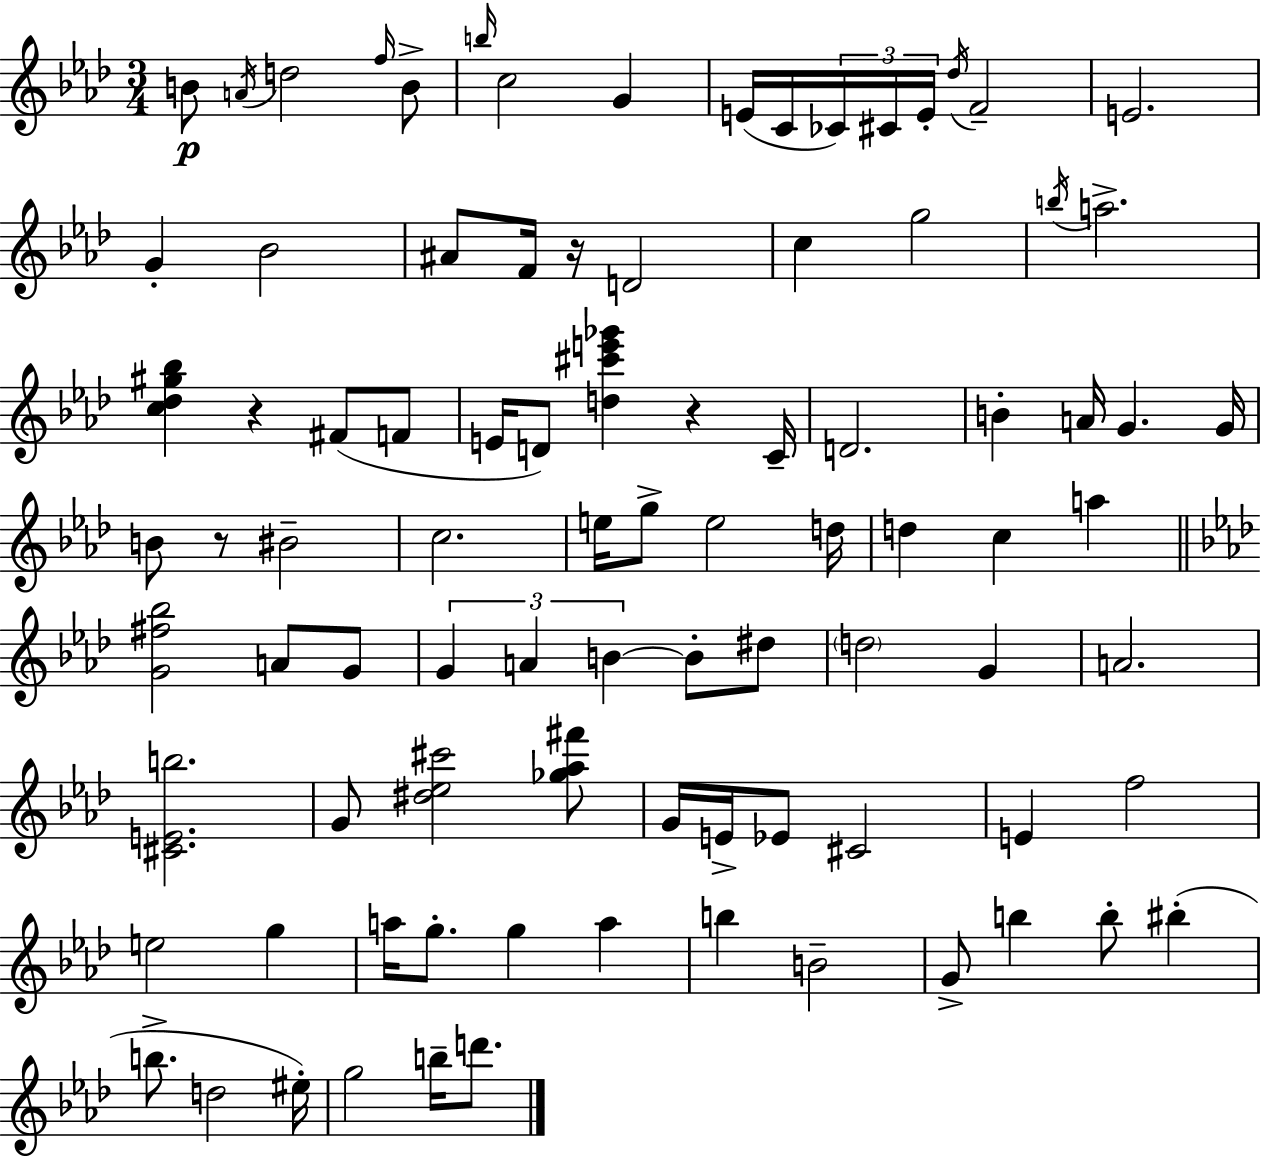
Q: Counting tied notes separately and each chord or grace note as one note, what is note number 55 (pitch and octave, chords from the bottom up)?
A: D#5